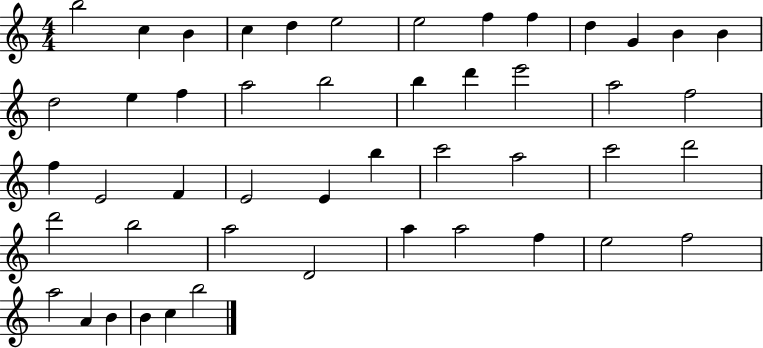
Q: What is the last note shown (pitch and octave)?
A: B5